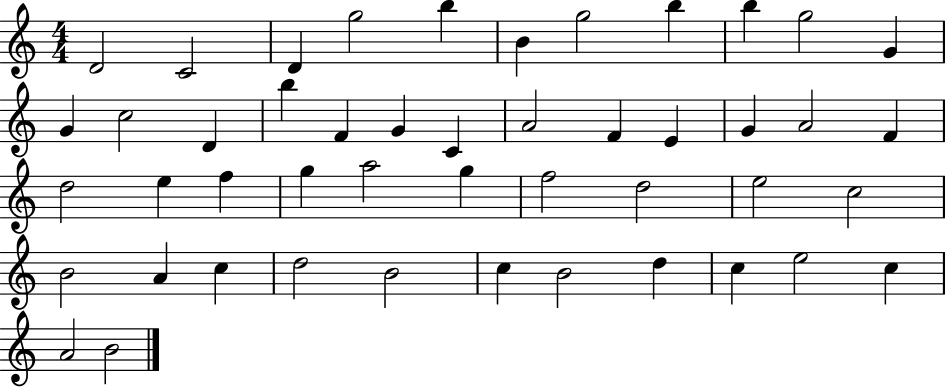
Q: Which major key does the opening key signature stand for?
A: C major